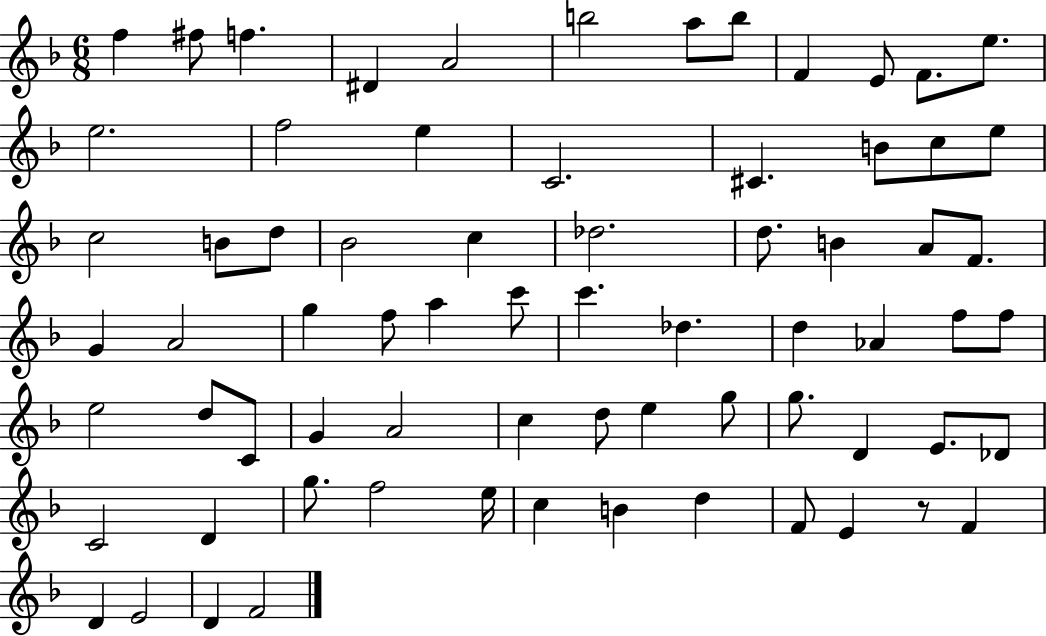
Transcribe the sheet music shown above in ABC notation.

X:1
T:
M:6/8
L:1/8
K:F
f2 ^f =f3 | ^D2 A4 | =b4 a =b | F2 E F3/2 e3/2 |
e6 | f4 e2 | C6 | ^C3 =B =c e |
c4 =B d | B4 c2 | _d6 | d3/2 =B2 A F3/2 |
G2 A4 | g2 f a2 c' | c'3 _d3 | d2 _A2 f f |
e4 d C | G2 A4 | c2 d e2 g | g3/2 D2 E3/2 _D |
C4 D2 | g3/2 f4 e/2 | c2 =B2 d2 | F E2 z F2 |
D2 E4 | D2 F4 |]